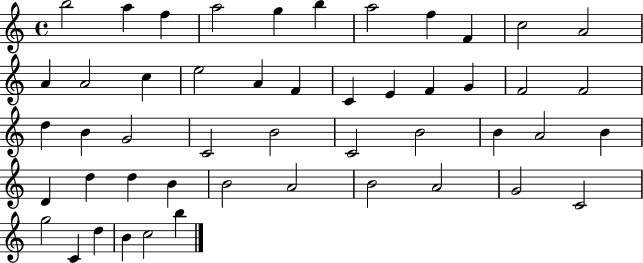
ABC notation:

X:1
T:
M:C
L:1/8
K:C
b4 a2 f2 | a4 g2 b2 | a4 f2 F2 | c4 A4 |
A2 A4 c2 | e4 A2 F2 | C2 E2 F2 G2 | F4 F4 |
d2 B2 G4 | C4 B4 | C4 B4 | B2 A4 B2 |
D2 d2 d2 B2 | B4 A4 | B4 A4 | G4 C4 |
g4 C2 d2 | B2 c4 b2 |]